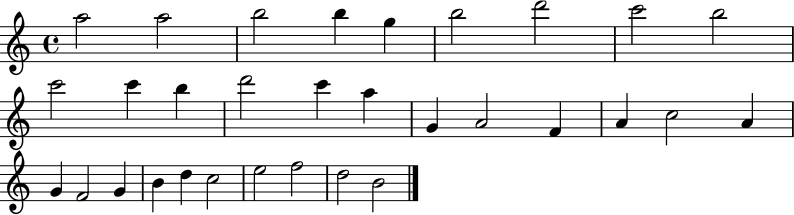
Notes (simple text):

A5/h A5/h B5/h B5/q G5/q B5/h D6/h C6/h B5/h C6/h C6/q B5/q D6/h C6/q A5/q G4/q A4/h F4/q A4/q C5/h A4/q G4/q F4/h G4/q B4/q D5/q C5/h E5/h F5/h D5/h B4/h